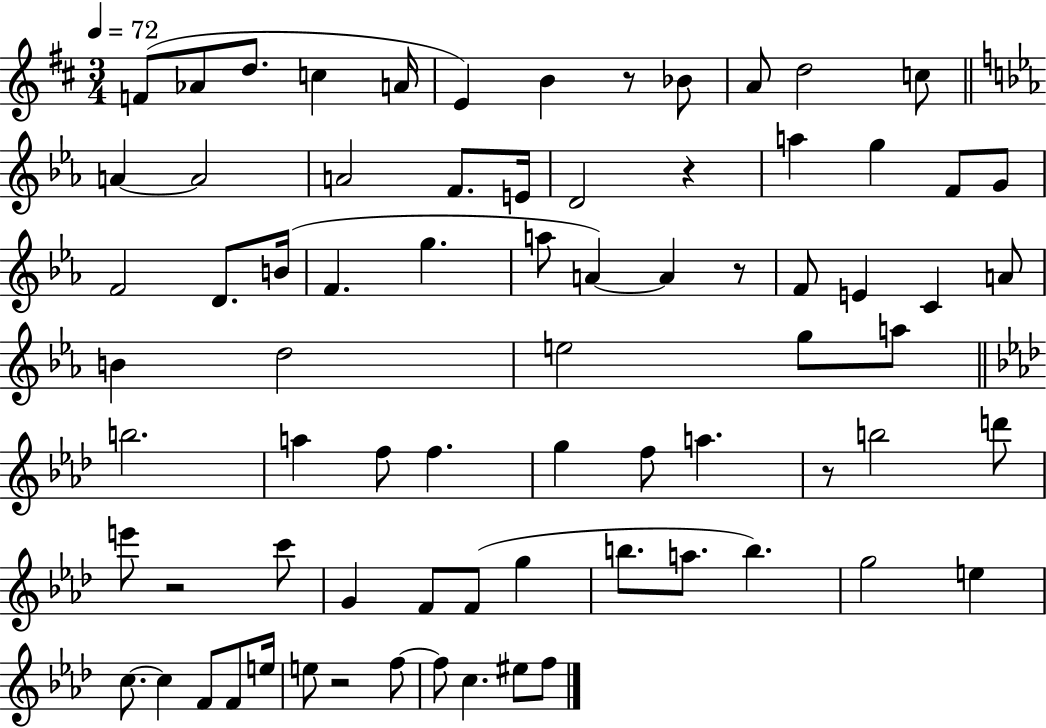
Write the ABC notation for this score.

X:1
T:
M:3/4
L:1/8
Q:1/4=72
K:D
(=F _A d3/2 =c2 =A/2 | E2) B2 z _B | A d4 =c ||
K:Eb
=A2- =A4 | =A4 F3/2 =E/2 | D4 z2 | =a2 g2 F G |
F4 D3/2 (=B/2 | F3 g3 | =a =A2-) =A2 z | F =E2 C2 =A |
=B2 d4 | =e4 g =a ||
K:Fm
=b6 | =a2 f f3 | g2 f =a3 | z =b4 =d' |
=e' z4 c' | G2 F (F g2 | =b3/2 =a3/2 =b3) | g4 =e2 |
c3/2- c2 F F =e/2 | =e z4 f- | f c3 ^e f |]